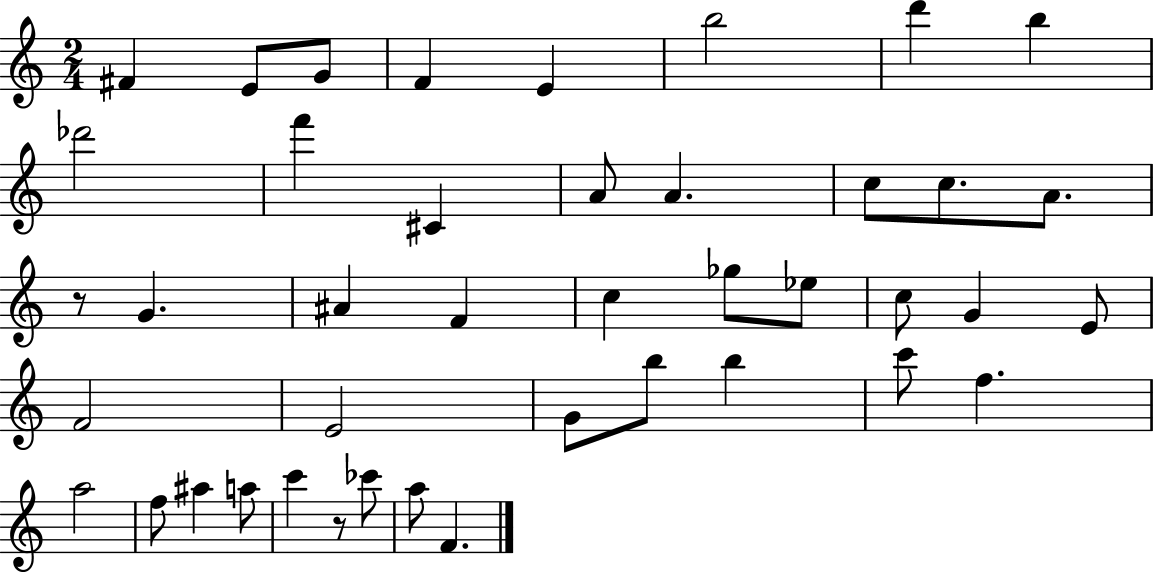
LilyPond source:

{
  \clef treble
  \numericTimeSignature
  \time 2/4
  \key c \major
  fis'4 e'8 g'8 | f'4 e'4 | b''2 | d'''4 b''4 | \break des'''2 | f'''4 cis'4 | a'8 a'4. | c''8 c''8. a'8. | \break r8 g'4. | ais'4 f'4 | c''4 ges''8 ees''8 | c''8 g'4 e'8 | \break f'2 | e'2 | g'8 b''8 b''4 | c'''8 f''4. | \break a''2 | f''8 ais''4 a''8 | c'''4 r8 ces'''8 | a''8 f'4. | \break \bar "|."
}